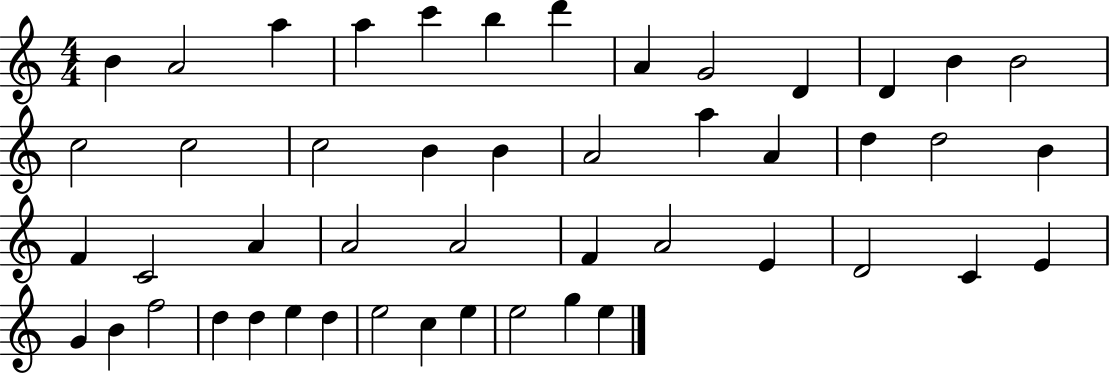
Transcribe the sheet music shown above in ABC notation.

X:1
T:
M:4/4
L:1/8
K:C
B2 A4 a2 | a2 c'2 b2 d'2 | A2 G4 D2 | D2 B2 B4 |
c4 c4 | c4 B2 B2 | A4 a2 A2 | d2 d4 B2 |
F2 C4 A2 | A4 A4 | F2 A4 E2 | D4 C2 E2 |
G2 B2 f4 | d2 d2 e2 d2 | e4 c2 e2 | e4 g2 e2 |]